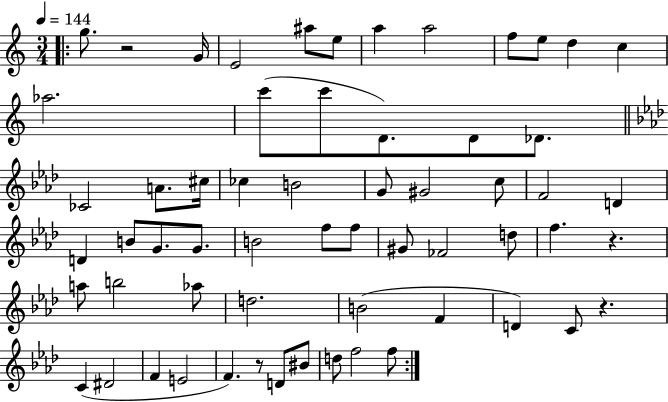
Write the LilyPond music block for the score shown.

{
  \clef treble
  \numericTimeSignature
  \time 3/4
  \key c \major
  \tempo 4 = 144
  \repeat volta 2 { \bar ".|:" g''8. r2 g'16 | e'2 ais''8 e''8 | a''4 a''2 | f''8 e''8 d''4 c''4 | \break aes''2. | c'''8( c'''8 d'8.) d'8 des'8. | \bar "||" \break \key aes \major ces'2 a'8. cis''16 | ces''4 b'2 | g'8 gis'2 c''8 | f'2 d'4 | \break d'4 b'8 g'8. g'8. | b'2 f''8 f''8 | gis'8 fes'2 d''8 | f''4. r4. | \break a''8 b''2 aes''8 | d''2. | b'2( f'4 | d'4) c'8 r4. | \break c'4( dis'2 | f'4 e'2 | f'4.) r8 d'8 bis'8 | d''8 f''2 f''8 | \break }
}